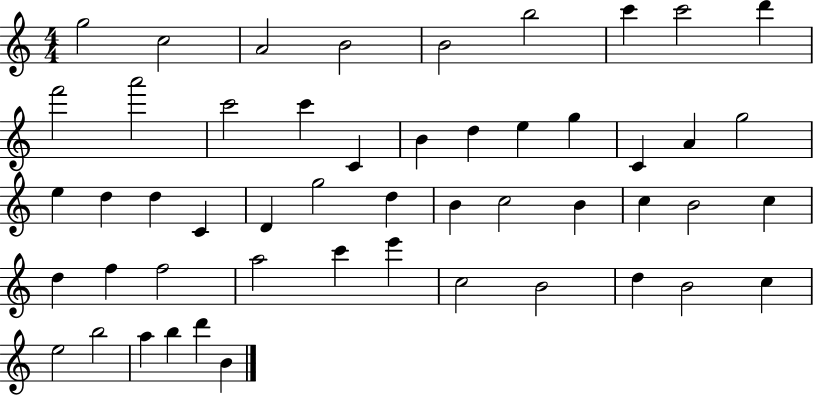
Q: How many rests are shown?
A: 0